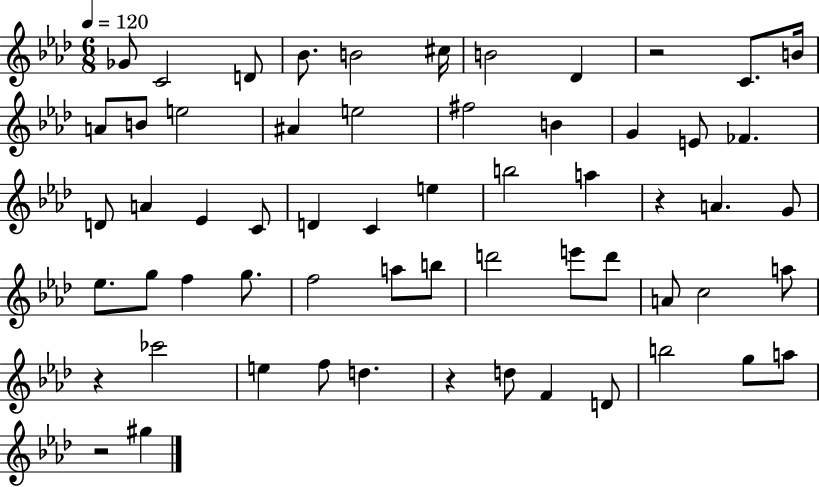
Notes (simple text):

Gb4/e C4/h D4/e Bb4/e. B4/h C#5/s B4/h Db4/q R/h C4/e. B4/s A4/e B4/e E5/h A#4/q E5/h F#5/h B4/q G4/q E4/e Fb4/q. D4/e A4/q Eb4/q C4/e D4/q C4/q E5/q B5/h A5/q R/q A4/q. G4/e Eb5/e. G5/e F5/q G5/e. F5/h A5/e B5/e D6/h E6/e D6/e A4/e C5/h A5/e R/q Cb6/h E5/q F5/e D5/q. R/q D5/e F4/q D4/e B5/h G5/e A5/e R/h G#5/q